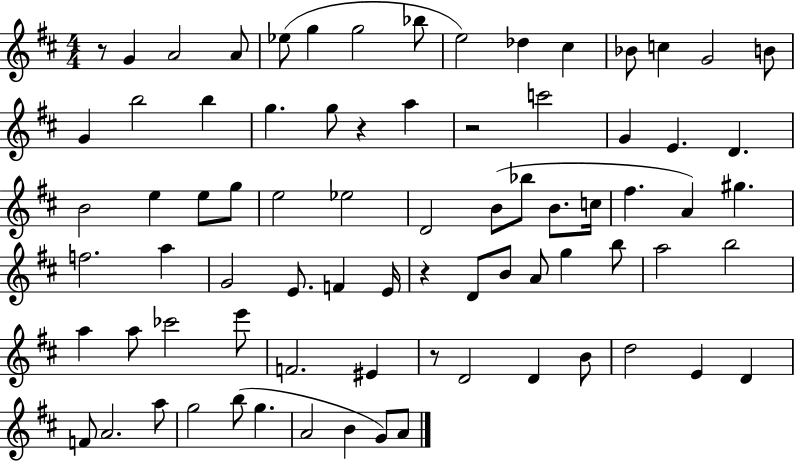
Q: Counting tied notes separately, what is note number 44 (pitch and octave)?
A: E4